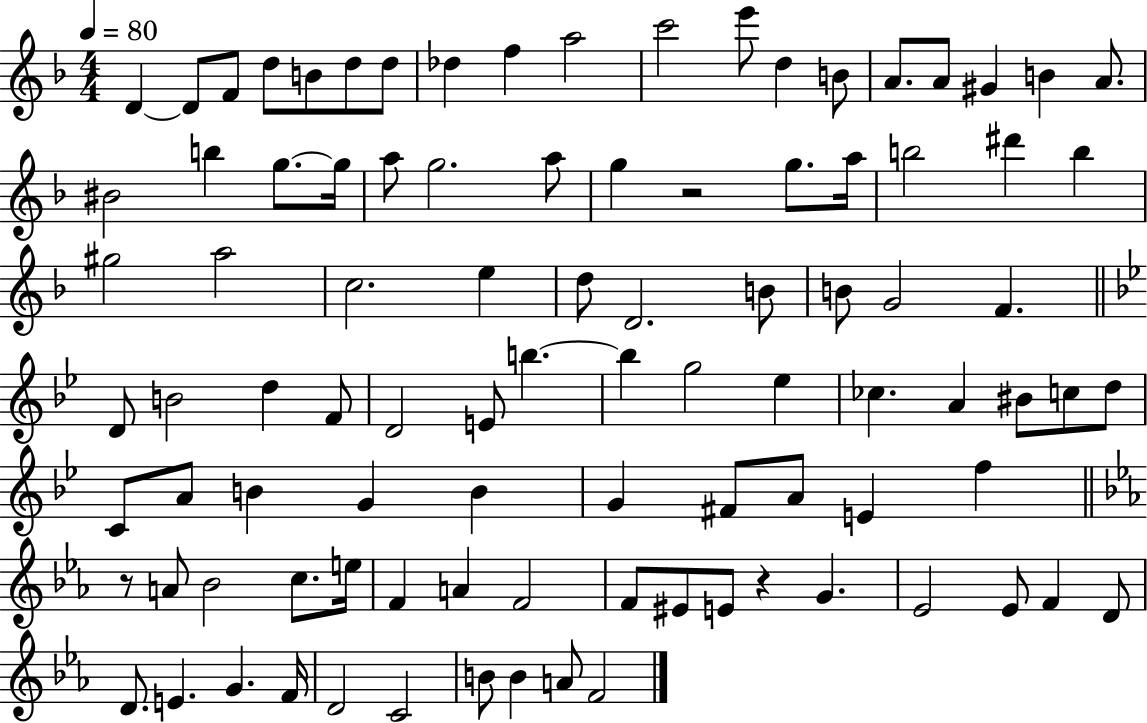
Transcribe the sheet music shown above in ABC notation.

X:1
T:
M:4/4
L:1/8
Q:1/4=80
K:F
D2- D F d =B d d | _d2 f2 a4 | c'4 e' d2 =B | A3/2 A ^G2 =B2 A3/2 |
^B4 =b2 g3/2- g/2 | a g6 a | g2 z4 g3/2 a/2 | =b4 ^d'2 =b2 |
^g4 a4 | c6 e2 | d D6 =B | =B G4 F3 ||
K:Bb
D =B4 d2 F | D4 =E =b3- | =b2 g4 e2 | _c3 A2 ^B =c d |
C A =B2 G2 =B2 | G2 ^F A =E2 =f2 ||
K:Eb
z =A B4 c3/2 =e/2 | F2 =A2 F4 | F ^E =E z2 G3 | E4 E F2 D |
D3/2 =E3 G3 F/2 | D4 C4 | =B =B2 =A F4 |]